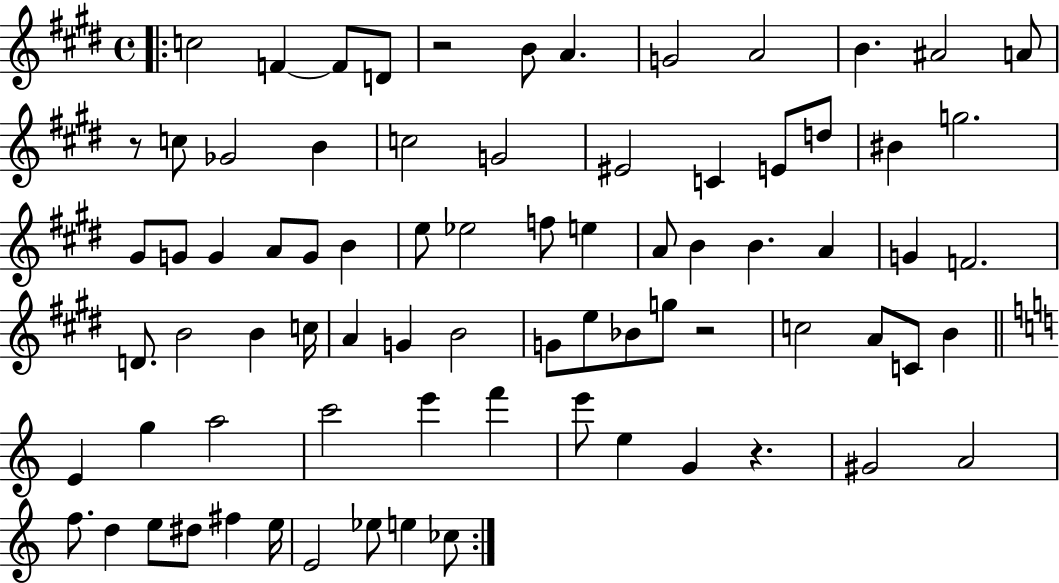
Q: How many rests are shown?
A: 4